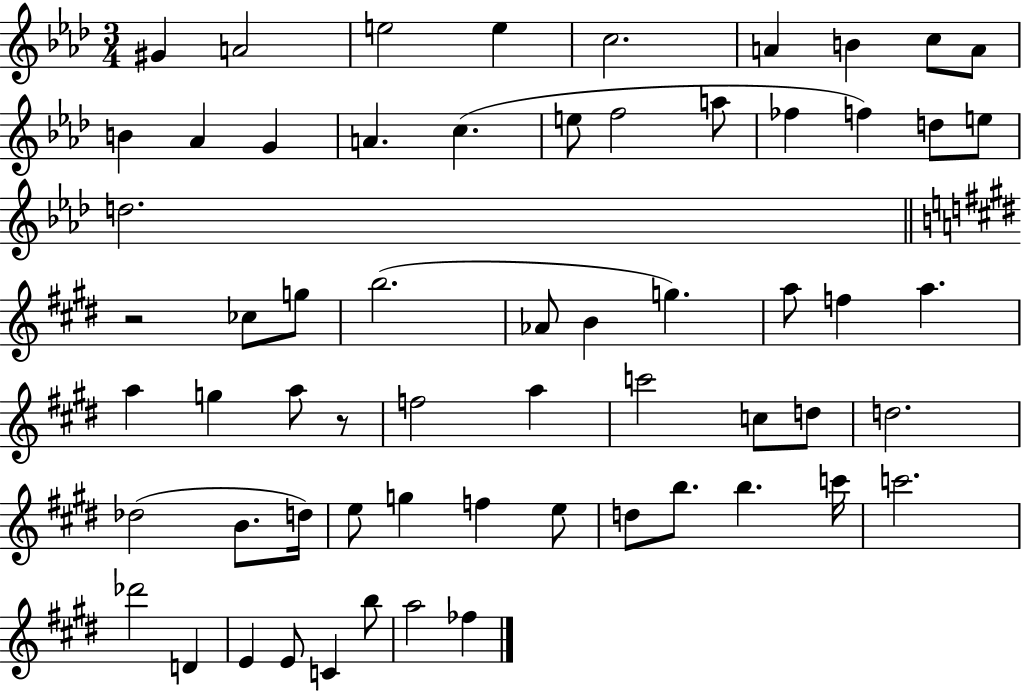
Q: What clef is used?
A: treble